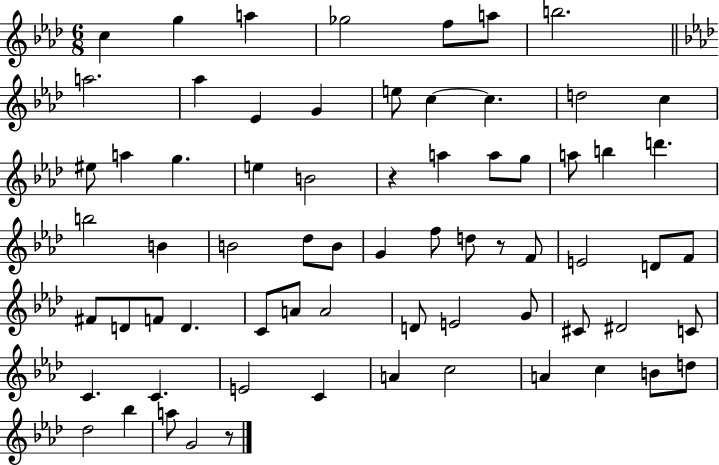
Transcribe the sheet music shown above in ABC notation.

X:1
T:
M:6/8
L:1/8
K:Ab
c2 g2 =a2 | _g4 f =a | =b6 ||
K:Fm
=a6 | a2 E2 G2 | =e c2- c3 | =d4 c2 |
^e =a2 g3 | =e2 =B4 | z2 =a2 =a g | =a =b2 =d'3 |
=b4 =B2 | =B4 d =B | G2 f =d z F | =E4 =D F |
^F =D =F =D3 | C =A =A4 | =D =E4 G | ^C ^D4 =C |
C3 C3 | =E4 C2 | =A2 c4 | =A2 c2 =B =d |
d4 b2 | =a G4 z |]